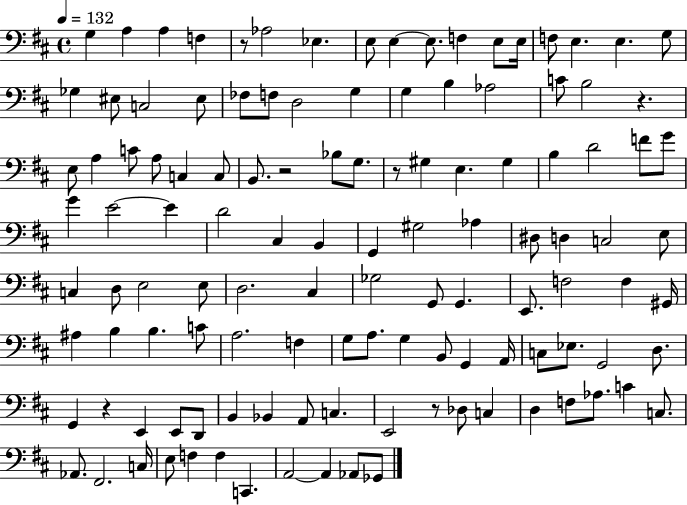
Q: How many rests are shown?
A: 6